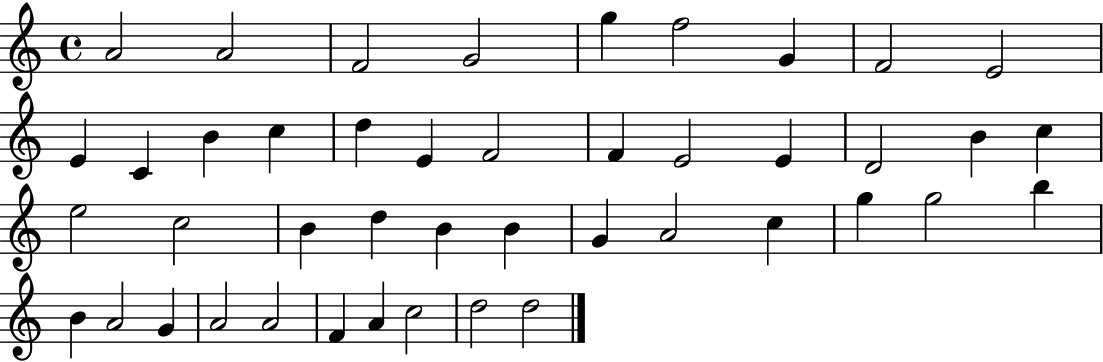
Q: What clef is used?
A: treble